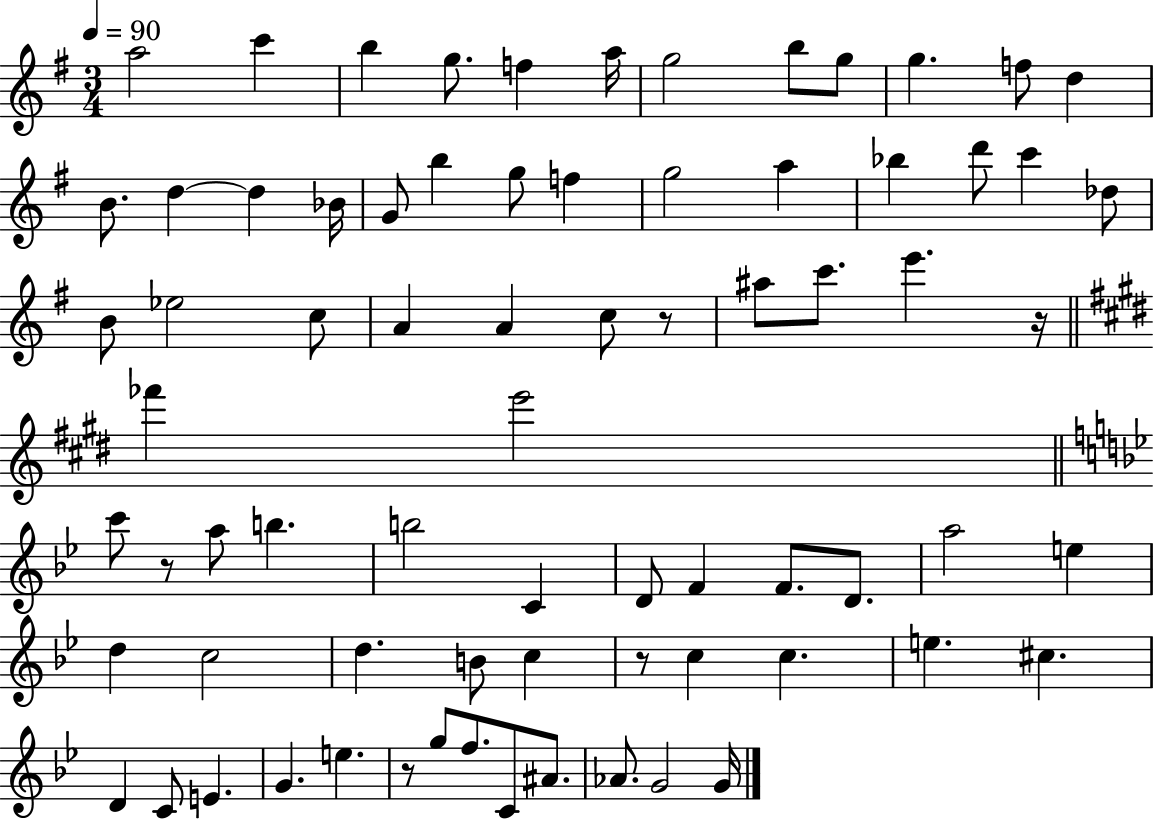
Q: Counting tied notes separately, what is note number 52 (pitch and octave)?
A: B4